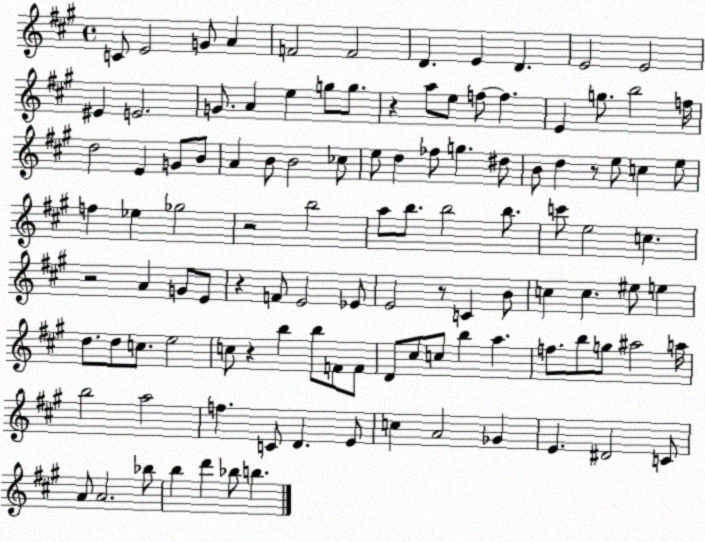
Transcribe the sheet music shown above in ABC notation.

X:1
T:
M:C
L:1/8
K:A
=C E4 =G A2 | =F4 =F4 | D3 E2 D3 | E4 E4 |
^E2 =E6 | =G3/2 A2 e2 =g =g3/2 | z2 a e =f- =f3 | E2 =g3/2 b4 =f/2 |
d4 E2 =G B | A2 B B4 _c | e d2 _f =g3 ^d | B d2 z e =c2 e |
=f2 _e2 _g4 | z4 b4 | a b3/2 b4 b3/2 | =c' e4 =c3 |
z4 A2 =G E | z2 =F E4 _E | E4 z =C2 B | =c2 =c3 ^e =e2 |
d3/2 d =c3/2 e4 | =c z2 b2 b =F =F | D c =c b2 a3 | =f3/2 b =g ^a4 =a/2 |
b4 a4 | =f3 =C D3 E | =c2 A4 _G2 | E3 ^D4 =C |
A A6 _b | b2 d'2 _b =b3 |]